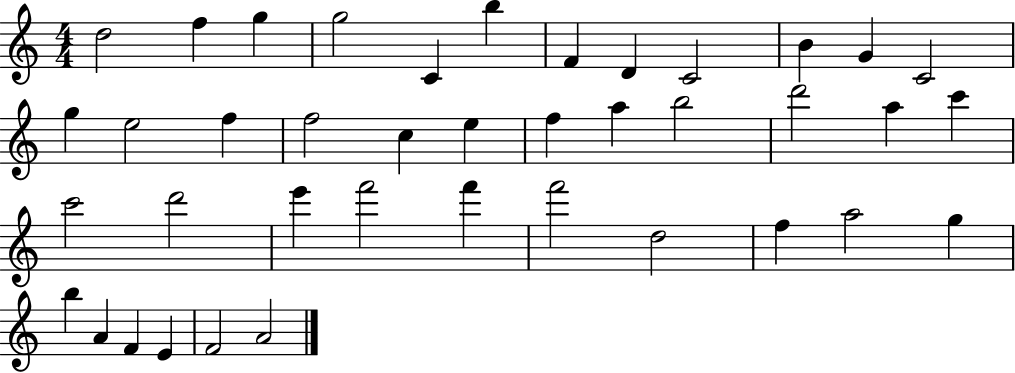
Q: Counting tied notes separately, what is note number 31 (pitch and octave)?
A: D5